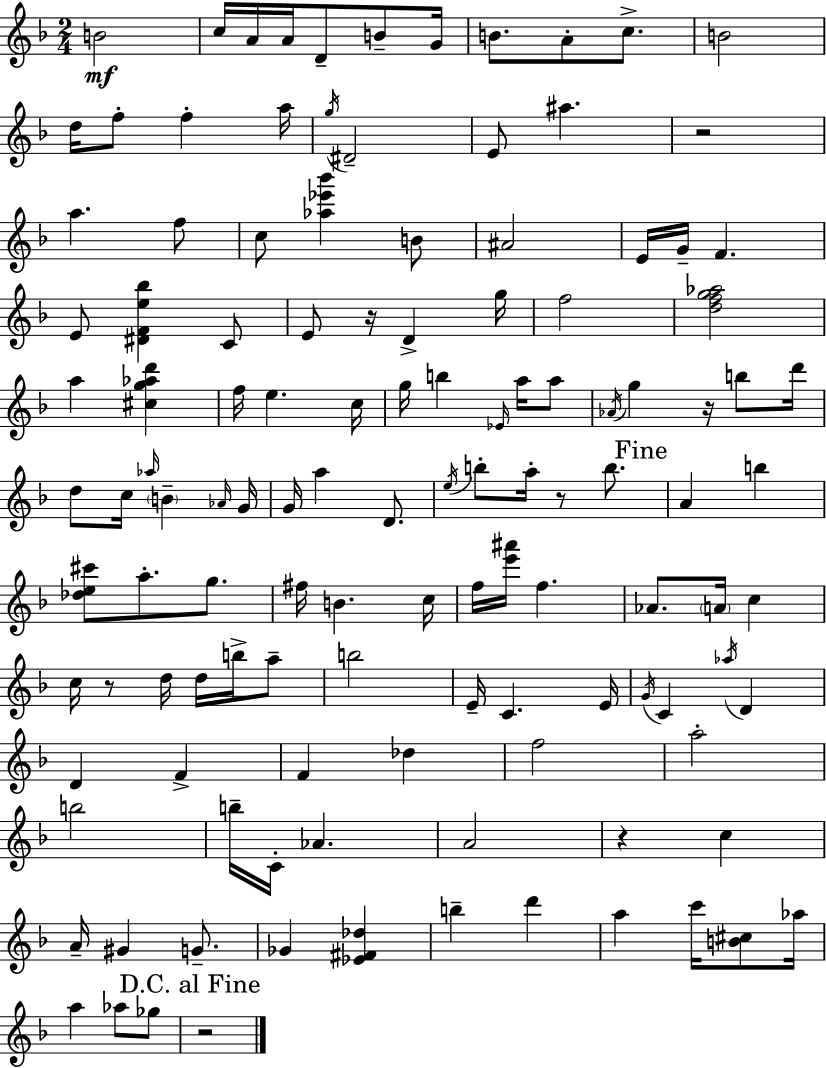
X:1
T:
M:2/4
L:1/8
K:Dm
!mf!=B4 | c/2 A/2 A/2 !tenuto!D !tenuto!=B G/2 | =B3/2 .A !accent!c3/2 | =B4 |
d/2 .f .f2 a/2 | {/g/2} !tenuto!^D4 | E ^a3 | z4 |
a3 f | c [_a_e'b']2 =B | ^A4 | E/2 !tenuto!G/2 F3 |
E [^DFeb]2 C | E z/2 !accent!D2 g/2 | f4 | [dfg_a]4 |
a2 [^cg_ad']2 | f/2 e3 c/2 | g/2 =b2 {_E/2} a/2 a | {/_A/2} g2 z/2 =b d'/2 |
d c/2 {_a/2} !tenuto!=B2 {_A/2} G/2 | G/2 a2 D3/2 | {/e/2} .=b .a/2 z =b3/2 "^Fine"| A2 =b2 |
[_de^c'] .a3/2 g3/2 | ^f/2 =B3 c/2 | f/2 [e'^a']/2 f3 | _A3/2 =A/2 c2 |
c/2 z d/2 d/2 !accent!=b/2 !tenuto!a | =b4 | !tenuto!E/2 C3 E/2 | {/G/2} C2 {/_a/2} D2 |
D2 !accent!F2 | F2 _d2 | f4 | .a4 |
=b4 | !tenuto!=b/2 .C/2 _A3 | A4 | z2 c2 |
!tenuto!A/2 ^G2 !tenuto!=G3/2 | _G2 [_E^F_d]2 | !tenuto!=b2 d'2 | a2 c'/2 [=B^c] _a/2 |
a2 _a _g | z4 "^D.C. al Fine"|]